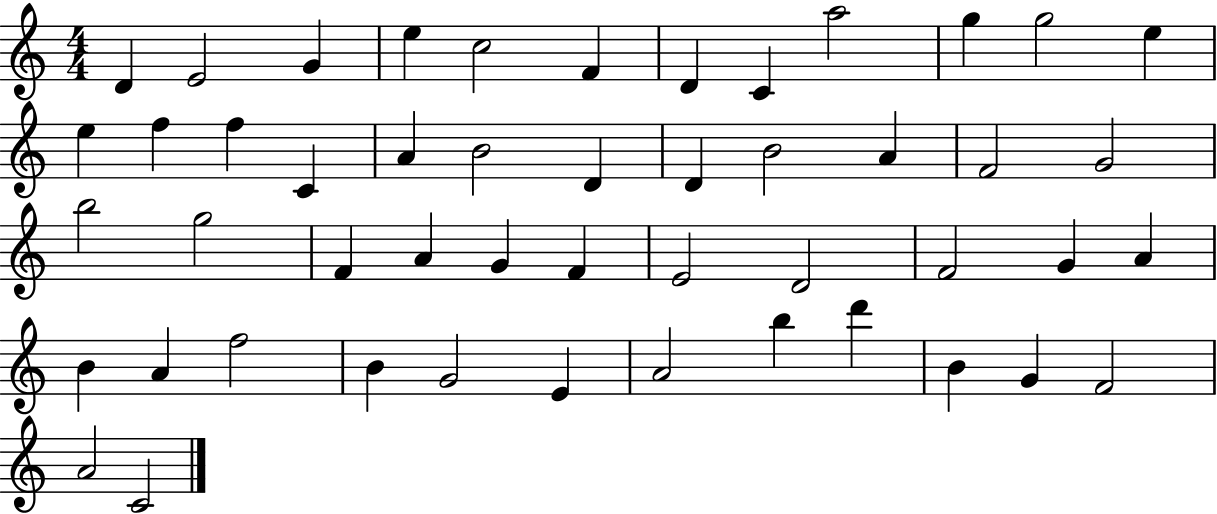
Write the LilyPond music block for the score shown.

{
  \clef treble
  \numericTimeSignature
  \time 4/4
  \key c \major
  d'4 e'2 g'4 | e''4 c''2 f'4 | d'4 c'4 a''2 | g''4 g''2 e''4 | \break e''4 f''4 f''4 c'4 | a'4 b'2 d'4 | d'4 b'2 a'4 | f'2 g'2 | \break b''2 g''2 | f'4 a'4 g'4 f'4 | e'2 d'2 | f'2 g'4 a'4 | \break b'4 a'4 f''2 | b'4 g'2 e'4 | a'2 b''4 d'''4 | b'4 g'4 f'2 | \break a'2 c'2 | \bar "|."
}